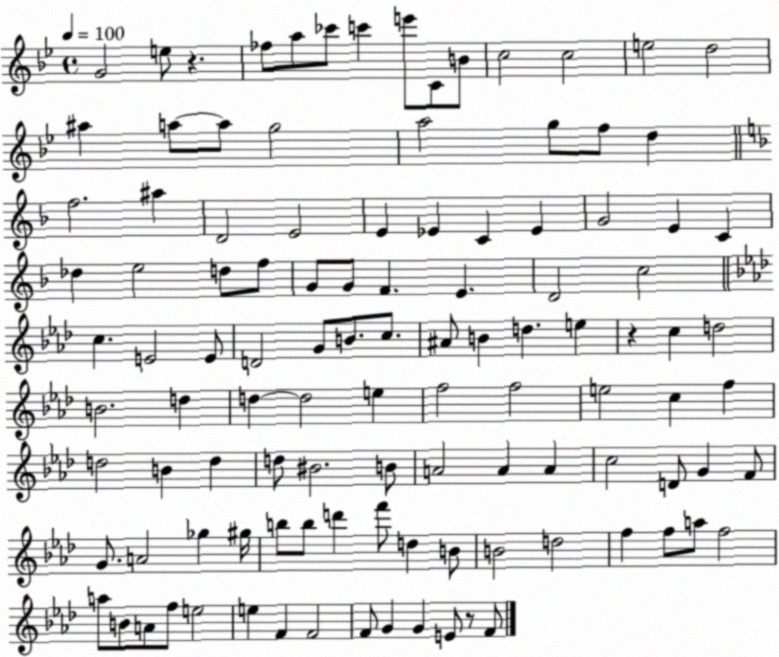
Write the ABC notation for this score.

X:1
T:
M:C
L:1/8
Q:1/4=100
K:Bb
G4 =e z3 | _f a _c' =c'2 =e' =C =B | c4 c4 | =e4 d4 |
^a2 =a- =a g4 | a4 g f d2 ||
K:F
f6 ^a2 | D4 E4 | E2 _E2 C2 _E2 | G4 E2 C2 |
_d2 e4 =d f | G G F3 E3 | D4 c4 ||
K:Ab
c3 =E4 =E | =D4 G =B3/2 c3/2 | ^A =B2 =d3 =e2 | z2 c2 =d4 |
=B6 =d2 | =d2- =d4 =e2 | f4 f4 | =e4 c2 f2 |
=d4 =B2 =d2 | =d ^B6 =B | =A4 =A2 =A2 | c4 =D G2 F |
G3/2 =A4 _g2 ^g/2 | =b =b =d'2 f' =d2 =B | =B4 =d4 | f2 f =a f4 |
=a =B =A f =e4 | =e2 F2 F4 | F G2 G2 =E z F |]